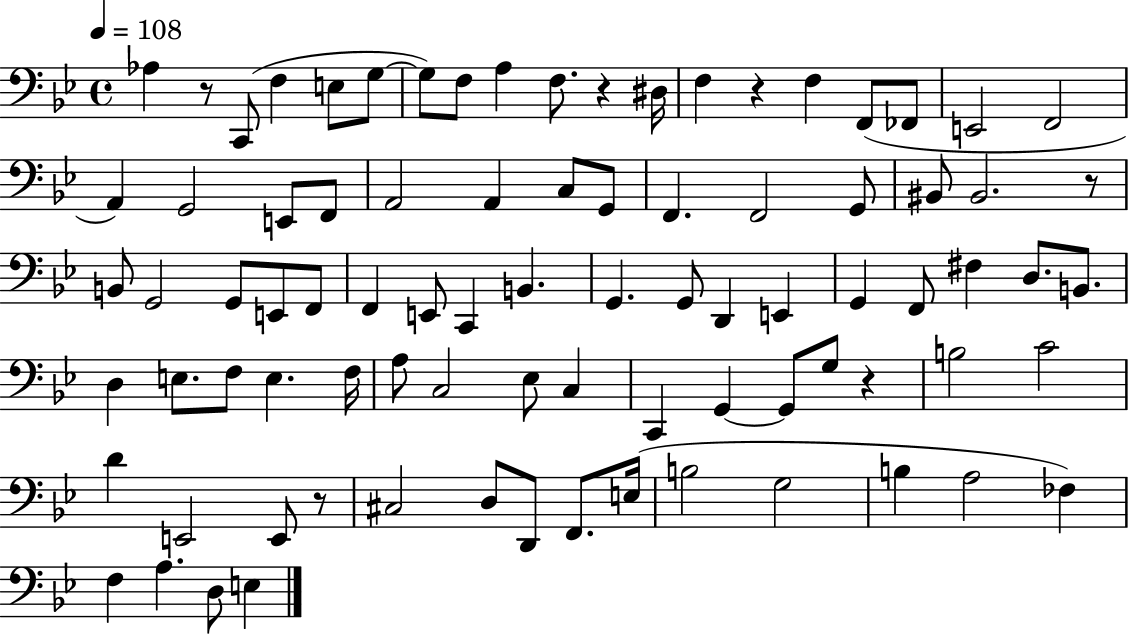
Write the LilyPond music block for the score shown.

{
  \clef bass
  \time 4/4
  \defaultTimeSignature
  \key bes \major
  \tempo 4 = 108
  aes4 r8 c,8( f4 e8 g8~ | g8) f8 a4 f8. r4 dis16 | f4 r4 f4 f,8( fes,8 | e,2 f,2 | \break a,4) g,2 e,8 f,8 | a,2 a,4 c8 g,8 | f,4. f,2 g,8 | bis,8 bis,2. r8 | \break b,8 g,2 g,8 e,8 f,8 | f,4 e,8 c,4 b,4. | g,4. g,8 d,4 e,4 | g,4 f,8 fis4 d8. b,8. | \break d4 e8. f8 e4. f16 | a8 c2 ees8 c4 | c,4 g,4~ g,8 g8 r4 | b2 c'2 | \break d'4 e,2 e,8 r8 | cis2 d8 d,8 f,8. e16( | b2 g2 | b4 a2 fes4) | \break f4 a4. d8 e4 | \bar "|."
}